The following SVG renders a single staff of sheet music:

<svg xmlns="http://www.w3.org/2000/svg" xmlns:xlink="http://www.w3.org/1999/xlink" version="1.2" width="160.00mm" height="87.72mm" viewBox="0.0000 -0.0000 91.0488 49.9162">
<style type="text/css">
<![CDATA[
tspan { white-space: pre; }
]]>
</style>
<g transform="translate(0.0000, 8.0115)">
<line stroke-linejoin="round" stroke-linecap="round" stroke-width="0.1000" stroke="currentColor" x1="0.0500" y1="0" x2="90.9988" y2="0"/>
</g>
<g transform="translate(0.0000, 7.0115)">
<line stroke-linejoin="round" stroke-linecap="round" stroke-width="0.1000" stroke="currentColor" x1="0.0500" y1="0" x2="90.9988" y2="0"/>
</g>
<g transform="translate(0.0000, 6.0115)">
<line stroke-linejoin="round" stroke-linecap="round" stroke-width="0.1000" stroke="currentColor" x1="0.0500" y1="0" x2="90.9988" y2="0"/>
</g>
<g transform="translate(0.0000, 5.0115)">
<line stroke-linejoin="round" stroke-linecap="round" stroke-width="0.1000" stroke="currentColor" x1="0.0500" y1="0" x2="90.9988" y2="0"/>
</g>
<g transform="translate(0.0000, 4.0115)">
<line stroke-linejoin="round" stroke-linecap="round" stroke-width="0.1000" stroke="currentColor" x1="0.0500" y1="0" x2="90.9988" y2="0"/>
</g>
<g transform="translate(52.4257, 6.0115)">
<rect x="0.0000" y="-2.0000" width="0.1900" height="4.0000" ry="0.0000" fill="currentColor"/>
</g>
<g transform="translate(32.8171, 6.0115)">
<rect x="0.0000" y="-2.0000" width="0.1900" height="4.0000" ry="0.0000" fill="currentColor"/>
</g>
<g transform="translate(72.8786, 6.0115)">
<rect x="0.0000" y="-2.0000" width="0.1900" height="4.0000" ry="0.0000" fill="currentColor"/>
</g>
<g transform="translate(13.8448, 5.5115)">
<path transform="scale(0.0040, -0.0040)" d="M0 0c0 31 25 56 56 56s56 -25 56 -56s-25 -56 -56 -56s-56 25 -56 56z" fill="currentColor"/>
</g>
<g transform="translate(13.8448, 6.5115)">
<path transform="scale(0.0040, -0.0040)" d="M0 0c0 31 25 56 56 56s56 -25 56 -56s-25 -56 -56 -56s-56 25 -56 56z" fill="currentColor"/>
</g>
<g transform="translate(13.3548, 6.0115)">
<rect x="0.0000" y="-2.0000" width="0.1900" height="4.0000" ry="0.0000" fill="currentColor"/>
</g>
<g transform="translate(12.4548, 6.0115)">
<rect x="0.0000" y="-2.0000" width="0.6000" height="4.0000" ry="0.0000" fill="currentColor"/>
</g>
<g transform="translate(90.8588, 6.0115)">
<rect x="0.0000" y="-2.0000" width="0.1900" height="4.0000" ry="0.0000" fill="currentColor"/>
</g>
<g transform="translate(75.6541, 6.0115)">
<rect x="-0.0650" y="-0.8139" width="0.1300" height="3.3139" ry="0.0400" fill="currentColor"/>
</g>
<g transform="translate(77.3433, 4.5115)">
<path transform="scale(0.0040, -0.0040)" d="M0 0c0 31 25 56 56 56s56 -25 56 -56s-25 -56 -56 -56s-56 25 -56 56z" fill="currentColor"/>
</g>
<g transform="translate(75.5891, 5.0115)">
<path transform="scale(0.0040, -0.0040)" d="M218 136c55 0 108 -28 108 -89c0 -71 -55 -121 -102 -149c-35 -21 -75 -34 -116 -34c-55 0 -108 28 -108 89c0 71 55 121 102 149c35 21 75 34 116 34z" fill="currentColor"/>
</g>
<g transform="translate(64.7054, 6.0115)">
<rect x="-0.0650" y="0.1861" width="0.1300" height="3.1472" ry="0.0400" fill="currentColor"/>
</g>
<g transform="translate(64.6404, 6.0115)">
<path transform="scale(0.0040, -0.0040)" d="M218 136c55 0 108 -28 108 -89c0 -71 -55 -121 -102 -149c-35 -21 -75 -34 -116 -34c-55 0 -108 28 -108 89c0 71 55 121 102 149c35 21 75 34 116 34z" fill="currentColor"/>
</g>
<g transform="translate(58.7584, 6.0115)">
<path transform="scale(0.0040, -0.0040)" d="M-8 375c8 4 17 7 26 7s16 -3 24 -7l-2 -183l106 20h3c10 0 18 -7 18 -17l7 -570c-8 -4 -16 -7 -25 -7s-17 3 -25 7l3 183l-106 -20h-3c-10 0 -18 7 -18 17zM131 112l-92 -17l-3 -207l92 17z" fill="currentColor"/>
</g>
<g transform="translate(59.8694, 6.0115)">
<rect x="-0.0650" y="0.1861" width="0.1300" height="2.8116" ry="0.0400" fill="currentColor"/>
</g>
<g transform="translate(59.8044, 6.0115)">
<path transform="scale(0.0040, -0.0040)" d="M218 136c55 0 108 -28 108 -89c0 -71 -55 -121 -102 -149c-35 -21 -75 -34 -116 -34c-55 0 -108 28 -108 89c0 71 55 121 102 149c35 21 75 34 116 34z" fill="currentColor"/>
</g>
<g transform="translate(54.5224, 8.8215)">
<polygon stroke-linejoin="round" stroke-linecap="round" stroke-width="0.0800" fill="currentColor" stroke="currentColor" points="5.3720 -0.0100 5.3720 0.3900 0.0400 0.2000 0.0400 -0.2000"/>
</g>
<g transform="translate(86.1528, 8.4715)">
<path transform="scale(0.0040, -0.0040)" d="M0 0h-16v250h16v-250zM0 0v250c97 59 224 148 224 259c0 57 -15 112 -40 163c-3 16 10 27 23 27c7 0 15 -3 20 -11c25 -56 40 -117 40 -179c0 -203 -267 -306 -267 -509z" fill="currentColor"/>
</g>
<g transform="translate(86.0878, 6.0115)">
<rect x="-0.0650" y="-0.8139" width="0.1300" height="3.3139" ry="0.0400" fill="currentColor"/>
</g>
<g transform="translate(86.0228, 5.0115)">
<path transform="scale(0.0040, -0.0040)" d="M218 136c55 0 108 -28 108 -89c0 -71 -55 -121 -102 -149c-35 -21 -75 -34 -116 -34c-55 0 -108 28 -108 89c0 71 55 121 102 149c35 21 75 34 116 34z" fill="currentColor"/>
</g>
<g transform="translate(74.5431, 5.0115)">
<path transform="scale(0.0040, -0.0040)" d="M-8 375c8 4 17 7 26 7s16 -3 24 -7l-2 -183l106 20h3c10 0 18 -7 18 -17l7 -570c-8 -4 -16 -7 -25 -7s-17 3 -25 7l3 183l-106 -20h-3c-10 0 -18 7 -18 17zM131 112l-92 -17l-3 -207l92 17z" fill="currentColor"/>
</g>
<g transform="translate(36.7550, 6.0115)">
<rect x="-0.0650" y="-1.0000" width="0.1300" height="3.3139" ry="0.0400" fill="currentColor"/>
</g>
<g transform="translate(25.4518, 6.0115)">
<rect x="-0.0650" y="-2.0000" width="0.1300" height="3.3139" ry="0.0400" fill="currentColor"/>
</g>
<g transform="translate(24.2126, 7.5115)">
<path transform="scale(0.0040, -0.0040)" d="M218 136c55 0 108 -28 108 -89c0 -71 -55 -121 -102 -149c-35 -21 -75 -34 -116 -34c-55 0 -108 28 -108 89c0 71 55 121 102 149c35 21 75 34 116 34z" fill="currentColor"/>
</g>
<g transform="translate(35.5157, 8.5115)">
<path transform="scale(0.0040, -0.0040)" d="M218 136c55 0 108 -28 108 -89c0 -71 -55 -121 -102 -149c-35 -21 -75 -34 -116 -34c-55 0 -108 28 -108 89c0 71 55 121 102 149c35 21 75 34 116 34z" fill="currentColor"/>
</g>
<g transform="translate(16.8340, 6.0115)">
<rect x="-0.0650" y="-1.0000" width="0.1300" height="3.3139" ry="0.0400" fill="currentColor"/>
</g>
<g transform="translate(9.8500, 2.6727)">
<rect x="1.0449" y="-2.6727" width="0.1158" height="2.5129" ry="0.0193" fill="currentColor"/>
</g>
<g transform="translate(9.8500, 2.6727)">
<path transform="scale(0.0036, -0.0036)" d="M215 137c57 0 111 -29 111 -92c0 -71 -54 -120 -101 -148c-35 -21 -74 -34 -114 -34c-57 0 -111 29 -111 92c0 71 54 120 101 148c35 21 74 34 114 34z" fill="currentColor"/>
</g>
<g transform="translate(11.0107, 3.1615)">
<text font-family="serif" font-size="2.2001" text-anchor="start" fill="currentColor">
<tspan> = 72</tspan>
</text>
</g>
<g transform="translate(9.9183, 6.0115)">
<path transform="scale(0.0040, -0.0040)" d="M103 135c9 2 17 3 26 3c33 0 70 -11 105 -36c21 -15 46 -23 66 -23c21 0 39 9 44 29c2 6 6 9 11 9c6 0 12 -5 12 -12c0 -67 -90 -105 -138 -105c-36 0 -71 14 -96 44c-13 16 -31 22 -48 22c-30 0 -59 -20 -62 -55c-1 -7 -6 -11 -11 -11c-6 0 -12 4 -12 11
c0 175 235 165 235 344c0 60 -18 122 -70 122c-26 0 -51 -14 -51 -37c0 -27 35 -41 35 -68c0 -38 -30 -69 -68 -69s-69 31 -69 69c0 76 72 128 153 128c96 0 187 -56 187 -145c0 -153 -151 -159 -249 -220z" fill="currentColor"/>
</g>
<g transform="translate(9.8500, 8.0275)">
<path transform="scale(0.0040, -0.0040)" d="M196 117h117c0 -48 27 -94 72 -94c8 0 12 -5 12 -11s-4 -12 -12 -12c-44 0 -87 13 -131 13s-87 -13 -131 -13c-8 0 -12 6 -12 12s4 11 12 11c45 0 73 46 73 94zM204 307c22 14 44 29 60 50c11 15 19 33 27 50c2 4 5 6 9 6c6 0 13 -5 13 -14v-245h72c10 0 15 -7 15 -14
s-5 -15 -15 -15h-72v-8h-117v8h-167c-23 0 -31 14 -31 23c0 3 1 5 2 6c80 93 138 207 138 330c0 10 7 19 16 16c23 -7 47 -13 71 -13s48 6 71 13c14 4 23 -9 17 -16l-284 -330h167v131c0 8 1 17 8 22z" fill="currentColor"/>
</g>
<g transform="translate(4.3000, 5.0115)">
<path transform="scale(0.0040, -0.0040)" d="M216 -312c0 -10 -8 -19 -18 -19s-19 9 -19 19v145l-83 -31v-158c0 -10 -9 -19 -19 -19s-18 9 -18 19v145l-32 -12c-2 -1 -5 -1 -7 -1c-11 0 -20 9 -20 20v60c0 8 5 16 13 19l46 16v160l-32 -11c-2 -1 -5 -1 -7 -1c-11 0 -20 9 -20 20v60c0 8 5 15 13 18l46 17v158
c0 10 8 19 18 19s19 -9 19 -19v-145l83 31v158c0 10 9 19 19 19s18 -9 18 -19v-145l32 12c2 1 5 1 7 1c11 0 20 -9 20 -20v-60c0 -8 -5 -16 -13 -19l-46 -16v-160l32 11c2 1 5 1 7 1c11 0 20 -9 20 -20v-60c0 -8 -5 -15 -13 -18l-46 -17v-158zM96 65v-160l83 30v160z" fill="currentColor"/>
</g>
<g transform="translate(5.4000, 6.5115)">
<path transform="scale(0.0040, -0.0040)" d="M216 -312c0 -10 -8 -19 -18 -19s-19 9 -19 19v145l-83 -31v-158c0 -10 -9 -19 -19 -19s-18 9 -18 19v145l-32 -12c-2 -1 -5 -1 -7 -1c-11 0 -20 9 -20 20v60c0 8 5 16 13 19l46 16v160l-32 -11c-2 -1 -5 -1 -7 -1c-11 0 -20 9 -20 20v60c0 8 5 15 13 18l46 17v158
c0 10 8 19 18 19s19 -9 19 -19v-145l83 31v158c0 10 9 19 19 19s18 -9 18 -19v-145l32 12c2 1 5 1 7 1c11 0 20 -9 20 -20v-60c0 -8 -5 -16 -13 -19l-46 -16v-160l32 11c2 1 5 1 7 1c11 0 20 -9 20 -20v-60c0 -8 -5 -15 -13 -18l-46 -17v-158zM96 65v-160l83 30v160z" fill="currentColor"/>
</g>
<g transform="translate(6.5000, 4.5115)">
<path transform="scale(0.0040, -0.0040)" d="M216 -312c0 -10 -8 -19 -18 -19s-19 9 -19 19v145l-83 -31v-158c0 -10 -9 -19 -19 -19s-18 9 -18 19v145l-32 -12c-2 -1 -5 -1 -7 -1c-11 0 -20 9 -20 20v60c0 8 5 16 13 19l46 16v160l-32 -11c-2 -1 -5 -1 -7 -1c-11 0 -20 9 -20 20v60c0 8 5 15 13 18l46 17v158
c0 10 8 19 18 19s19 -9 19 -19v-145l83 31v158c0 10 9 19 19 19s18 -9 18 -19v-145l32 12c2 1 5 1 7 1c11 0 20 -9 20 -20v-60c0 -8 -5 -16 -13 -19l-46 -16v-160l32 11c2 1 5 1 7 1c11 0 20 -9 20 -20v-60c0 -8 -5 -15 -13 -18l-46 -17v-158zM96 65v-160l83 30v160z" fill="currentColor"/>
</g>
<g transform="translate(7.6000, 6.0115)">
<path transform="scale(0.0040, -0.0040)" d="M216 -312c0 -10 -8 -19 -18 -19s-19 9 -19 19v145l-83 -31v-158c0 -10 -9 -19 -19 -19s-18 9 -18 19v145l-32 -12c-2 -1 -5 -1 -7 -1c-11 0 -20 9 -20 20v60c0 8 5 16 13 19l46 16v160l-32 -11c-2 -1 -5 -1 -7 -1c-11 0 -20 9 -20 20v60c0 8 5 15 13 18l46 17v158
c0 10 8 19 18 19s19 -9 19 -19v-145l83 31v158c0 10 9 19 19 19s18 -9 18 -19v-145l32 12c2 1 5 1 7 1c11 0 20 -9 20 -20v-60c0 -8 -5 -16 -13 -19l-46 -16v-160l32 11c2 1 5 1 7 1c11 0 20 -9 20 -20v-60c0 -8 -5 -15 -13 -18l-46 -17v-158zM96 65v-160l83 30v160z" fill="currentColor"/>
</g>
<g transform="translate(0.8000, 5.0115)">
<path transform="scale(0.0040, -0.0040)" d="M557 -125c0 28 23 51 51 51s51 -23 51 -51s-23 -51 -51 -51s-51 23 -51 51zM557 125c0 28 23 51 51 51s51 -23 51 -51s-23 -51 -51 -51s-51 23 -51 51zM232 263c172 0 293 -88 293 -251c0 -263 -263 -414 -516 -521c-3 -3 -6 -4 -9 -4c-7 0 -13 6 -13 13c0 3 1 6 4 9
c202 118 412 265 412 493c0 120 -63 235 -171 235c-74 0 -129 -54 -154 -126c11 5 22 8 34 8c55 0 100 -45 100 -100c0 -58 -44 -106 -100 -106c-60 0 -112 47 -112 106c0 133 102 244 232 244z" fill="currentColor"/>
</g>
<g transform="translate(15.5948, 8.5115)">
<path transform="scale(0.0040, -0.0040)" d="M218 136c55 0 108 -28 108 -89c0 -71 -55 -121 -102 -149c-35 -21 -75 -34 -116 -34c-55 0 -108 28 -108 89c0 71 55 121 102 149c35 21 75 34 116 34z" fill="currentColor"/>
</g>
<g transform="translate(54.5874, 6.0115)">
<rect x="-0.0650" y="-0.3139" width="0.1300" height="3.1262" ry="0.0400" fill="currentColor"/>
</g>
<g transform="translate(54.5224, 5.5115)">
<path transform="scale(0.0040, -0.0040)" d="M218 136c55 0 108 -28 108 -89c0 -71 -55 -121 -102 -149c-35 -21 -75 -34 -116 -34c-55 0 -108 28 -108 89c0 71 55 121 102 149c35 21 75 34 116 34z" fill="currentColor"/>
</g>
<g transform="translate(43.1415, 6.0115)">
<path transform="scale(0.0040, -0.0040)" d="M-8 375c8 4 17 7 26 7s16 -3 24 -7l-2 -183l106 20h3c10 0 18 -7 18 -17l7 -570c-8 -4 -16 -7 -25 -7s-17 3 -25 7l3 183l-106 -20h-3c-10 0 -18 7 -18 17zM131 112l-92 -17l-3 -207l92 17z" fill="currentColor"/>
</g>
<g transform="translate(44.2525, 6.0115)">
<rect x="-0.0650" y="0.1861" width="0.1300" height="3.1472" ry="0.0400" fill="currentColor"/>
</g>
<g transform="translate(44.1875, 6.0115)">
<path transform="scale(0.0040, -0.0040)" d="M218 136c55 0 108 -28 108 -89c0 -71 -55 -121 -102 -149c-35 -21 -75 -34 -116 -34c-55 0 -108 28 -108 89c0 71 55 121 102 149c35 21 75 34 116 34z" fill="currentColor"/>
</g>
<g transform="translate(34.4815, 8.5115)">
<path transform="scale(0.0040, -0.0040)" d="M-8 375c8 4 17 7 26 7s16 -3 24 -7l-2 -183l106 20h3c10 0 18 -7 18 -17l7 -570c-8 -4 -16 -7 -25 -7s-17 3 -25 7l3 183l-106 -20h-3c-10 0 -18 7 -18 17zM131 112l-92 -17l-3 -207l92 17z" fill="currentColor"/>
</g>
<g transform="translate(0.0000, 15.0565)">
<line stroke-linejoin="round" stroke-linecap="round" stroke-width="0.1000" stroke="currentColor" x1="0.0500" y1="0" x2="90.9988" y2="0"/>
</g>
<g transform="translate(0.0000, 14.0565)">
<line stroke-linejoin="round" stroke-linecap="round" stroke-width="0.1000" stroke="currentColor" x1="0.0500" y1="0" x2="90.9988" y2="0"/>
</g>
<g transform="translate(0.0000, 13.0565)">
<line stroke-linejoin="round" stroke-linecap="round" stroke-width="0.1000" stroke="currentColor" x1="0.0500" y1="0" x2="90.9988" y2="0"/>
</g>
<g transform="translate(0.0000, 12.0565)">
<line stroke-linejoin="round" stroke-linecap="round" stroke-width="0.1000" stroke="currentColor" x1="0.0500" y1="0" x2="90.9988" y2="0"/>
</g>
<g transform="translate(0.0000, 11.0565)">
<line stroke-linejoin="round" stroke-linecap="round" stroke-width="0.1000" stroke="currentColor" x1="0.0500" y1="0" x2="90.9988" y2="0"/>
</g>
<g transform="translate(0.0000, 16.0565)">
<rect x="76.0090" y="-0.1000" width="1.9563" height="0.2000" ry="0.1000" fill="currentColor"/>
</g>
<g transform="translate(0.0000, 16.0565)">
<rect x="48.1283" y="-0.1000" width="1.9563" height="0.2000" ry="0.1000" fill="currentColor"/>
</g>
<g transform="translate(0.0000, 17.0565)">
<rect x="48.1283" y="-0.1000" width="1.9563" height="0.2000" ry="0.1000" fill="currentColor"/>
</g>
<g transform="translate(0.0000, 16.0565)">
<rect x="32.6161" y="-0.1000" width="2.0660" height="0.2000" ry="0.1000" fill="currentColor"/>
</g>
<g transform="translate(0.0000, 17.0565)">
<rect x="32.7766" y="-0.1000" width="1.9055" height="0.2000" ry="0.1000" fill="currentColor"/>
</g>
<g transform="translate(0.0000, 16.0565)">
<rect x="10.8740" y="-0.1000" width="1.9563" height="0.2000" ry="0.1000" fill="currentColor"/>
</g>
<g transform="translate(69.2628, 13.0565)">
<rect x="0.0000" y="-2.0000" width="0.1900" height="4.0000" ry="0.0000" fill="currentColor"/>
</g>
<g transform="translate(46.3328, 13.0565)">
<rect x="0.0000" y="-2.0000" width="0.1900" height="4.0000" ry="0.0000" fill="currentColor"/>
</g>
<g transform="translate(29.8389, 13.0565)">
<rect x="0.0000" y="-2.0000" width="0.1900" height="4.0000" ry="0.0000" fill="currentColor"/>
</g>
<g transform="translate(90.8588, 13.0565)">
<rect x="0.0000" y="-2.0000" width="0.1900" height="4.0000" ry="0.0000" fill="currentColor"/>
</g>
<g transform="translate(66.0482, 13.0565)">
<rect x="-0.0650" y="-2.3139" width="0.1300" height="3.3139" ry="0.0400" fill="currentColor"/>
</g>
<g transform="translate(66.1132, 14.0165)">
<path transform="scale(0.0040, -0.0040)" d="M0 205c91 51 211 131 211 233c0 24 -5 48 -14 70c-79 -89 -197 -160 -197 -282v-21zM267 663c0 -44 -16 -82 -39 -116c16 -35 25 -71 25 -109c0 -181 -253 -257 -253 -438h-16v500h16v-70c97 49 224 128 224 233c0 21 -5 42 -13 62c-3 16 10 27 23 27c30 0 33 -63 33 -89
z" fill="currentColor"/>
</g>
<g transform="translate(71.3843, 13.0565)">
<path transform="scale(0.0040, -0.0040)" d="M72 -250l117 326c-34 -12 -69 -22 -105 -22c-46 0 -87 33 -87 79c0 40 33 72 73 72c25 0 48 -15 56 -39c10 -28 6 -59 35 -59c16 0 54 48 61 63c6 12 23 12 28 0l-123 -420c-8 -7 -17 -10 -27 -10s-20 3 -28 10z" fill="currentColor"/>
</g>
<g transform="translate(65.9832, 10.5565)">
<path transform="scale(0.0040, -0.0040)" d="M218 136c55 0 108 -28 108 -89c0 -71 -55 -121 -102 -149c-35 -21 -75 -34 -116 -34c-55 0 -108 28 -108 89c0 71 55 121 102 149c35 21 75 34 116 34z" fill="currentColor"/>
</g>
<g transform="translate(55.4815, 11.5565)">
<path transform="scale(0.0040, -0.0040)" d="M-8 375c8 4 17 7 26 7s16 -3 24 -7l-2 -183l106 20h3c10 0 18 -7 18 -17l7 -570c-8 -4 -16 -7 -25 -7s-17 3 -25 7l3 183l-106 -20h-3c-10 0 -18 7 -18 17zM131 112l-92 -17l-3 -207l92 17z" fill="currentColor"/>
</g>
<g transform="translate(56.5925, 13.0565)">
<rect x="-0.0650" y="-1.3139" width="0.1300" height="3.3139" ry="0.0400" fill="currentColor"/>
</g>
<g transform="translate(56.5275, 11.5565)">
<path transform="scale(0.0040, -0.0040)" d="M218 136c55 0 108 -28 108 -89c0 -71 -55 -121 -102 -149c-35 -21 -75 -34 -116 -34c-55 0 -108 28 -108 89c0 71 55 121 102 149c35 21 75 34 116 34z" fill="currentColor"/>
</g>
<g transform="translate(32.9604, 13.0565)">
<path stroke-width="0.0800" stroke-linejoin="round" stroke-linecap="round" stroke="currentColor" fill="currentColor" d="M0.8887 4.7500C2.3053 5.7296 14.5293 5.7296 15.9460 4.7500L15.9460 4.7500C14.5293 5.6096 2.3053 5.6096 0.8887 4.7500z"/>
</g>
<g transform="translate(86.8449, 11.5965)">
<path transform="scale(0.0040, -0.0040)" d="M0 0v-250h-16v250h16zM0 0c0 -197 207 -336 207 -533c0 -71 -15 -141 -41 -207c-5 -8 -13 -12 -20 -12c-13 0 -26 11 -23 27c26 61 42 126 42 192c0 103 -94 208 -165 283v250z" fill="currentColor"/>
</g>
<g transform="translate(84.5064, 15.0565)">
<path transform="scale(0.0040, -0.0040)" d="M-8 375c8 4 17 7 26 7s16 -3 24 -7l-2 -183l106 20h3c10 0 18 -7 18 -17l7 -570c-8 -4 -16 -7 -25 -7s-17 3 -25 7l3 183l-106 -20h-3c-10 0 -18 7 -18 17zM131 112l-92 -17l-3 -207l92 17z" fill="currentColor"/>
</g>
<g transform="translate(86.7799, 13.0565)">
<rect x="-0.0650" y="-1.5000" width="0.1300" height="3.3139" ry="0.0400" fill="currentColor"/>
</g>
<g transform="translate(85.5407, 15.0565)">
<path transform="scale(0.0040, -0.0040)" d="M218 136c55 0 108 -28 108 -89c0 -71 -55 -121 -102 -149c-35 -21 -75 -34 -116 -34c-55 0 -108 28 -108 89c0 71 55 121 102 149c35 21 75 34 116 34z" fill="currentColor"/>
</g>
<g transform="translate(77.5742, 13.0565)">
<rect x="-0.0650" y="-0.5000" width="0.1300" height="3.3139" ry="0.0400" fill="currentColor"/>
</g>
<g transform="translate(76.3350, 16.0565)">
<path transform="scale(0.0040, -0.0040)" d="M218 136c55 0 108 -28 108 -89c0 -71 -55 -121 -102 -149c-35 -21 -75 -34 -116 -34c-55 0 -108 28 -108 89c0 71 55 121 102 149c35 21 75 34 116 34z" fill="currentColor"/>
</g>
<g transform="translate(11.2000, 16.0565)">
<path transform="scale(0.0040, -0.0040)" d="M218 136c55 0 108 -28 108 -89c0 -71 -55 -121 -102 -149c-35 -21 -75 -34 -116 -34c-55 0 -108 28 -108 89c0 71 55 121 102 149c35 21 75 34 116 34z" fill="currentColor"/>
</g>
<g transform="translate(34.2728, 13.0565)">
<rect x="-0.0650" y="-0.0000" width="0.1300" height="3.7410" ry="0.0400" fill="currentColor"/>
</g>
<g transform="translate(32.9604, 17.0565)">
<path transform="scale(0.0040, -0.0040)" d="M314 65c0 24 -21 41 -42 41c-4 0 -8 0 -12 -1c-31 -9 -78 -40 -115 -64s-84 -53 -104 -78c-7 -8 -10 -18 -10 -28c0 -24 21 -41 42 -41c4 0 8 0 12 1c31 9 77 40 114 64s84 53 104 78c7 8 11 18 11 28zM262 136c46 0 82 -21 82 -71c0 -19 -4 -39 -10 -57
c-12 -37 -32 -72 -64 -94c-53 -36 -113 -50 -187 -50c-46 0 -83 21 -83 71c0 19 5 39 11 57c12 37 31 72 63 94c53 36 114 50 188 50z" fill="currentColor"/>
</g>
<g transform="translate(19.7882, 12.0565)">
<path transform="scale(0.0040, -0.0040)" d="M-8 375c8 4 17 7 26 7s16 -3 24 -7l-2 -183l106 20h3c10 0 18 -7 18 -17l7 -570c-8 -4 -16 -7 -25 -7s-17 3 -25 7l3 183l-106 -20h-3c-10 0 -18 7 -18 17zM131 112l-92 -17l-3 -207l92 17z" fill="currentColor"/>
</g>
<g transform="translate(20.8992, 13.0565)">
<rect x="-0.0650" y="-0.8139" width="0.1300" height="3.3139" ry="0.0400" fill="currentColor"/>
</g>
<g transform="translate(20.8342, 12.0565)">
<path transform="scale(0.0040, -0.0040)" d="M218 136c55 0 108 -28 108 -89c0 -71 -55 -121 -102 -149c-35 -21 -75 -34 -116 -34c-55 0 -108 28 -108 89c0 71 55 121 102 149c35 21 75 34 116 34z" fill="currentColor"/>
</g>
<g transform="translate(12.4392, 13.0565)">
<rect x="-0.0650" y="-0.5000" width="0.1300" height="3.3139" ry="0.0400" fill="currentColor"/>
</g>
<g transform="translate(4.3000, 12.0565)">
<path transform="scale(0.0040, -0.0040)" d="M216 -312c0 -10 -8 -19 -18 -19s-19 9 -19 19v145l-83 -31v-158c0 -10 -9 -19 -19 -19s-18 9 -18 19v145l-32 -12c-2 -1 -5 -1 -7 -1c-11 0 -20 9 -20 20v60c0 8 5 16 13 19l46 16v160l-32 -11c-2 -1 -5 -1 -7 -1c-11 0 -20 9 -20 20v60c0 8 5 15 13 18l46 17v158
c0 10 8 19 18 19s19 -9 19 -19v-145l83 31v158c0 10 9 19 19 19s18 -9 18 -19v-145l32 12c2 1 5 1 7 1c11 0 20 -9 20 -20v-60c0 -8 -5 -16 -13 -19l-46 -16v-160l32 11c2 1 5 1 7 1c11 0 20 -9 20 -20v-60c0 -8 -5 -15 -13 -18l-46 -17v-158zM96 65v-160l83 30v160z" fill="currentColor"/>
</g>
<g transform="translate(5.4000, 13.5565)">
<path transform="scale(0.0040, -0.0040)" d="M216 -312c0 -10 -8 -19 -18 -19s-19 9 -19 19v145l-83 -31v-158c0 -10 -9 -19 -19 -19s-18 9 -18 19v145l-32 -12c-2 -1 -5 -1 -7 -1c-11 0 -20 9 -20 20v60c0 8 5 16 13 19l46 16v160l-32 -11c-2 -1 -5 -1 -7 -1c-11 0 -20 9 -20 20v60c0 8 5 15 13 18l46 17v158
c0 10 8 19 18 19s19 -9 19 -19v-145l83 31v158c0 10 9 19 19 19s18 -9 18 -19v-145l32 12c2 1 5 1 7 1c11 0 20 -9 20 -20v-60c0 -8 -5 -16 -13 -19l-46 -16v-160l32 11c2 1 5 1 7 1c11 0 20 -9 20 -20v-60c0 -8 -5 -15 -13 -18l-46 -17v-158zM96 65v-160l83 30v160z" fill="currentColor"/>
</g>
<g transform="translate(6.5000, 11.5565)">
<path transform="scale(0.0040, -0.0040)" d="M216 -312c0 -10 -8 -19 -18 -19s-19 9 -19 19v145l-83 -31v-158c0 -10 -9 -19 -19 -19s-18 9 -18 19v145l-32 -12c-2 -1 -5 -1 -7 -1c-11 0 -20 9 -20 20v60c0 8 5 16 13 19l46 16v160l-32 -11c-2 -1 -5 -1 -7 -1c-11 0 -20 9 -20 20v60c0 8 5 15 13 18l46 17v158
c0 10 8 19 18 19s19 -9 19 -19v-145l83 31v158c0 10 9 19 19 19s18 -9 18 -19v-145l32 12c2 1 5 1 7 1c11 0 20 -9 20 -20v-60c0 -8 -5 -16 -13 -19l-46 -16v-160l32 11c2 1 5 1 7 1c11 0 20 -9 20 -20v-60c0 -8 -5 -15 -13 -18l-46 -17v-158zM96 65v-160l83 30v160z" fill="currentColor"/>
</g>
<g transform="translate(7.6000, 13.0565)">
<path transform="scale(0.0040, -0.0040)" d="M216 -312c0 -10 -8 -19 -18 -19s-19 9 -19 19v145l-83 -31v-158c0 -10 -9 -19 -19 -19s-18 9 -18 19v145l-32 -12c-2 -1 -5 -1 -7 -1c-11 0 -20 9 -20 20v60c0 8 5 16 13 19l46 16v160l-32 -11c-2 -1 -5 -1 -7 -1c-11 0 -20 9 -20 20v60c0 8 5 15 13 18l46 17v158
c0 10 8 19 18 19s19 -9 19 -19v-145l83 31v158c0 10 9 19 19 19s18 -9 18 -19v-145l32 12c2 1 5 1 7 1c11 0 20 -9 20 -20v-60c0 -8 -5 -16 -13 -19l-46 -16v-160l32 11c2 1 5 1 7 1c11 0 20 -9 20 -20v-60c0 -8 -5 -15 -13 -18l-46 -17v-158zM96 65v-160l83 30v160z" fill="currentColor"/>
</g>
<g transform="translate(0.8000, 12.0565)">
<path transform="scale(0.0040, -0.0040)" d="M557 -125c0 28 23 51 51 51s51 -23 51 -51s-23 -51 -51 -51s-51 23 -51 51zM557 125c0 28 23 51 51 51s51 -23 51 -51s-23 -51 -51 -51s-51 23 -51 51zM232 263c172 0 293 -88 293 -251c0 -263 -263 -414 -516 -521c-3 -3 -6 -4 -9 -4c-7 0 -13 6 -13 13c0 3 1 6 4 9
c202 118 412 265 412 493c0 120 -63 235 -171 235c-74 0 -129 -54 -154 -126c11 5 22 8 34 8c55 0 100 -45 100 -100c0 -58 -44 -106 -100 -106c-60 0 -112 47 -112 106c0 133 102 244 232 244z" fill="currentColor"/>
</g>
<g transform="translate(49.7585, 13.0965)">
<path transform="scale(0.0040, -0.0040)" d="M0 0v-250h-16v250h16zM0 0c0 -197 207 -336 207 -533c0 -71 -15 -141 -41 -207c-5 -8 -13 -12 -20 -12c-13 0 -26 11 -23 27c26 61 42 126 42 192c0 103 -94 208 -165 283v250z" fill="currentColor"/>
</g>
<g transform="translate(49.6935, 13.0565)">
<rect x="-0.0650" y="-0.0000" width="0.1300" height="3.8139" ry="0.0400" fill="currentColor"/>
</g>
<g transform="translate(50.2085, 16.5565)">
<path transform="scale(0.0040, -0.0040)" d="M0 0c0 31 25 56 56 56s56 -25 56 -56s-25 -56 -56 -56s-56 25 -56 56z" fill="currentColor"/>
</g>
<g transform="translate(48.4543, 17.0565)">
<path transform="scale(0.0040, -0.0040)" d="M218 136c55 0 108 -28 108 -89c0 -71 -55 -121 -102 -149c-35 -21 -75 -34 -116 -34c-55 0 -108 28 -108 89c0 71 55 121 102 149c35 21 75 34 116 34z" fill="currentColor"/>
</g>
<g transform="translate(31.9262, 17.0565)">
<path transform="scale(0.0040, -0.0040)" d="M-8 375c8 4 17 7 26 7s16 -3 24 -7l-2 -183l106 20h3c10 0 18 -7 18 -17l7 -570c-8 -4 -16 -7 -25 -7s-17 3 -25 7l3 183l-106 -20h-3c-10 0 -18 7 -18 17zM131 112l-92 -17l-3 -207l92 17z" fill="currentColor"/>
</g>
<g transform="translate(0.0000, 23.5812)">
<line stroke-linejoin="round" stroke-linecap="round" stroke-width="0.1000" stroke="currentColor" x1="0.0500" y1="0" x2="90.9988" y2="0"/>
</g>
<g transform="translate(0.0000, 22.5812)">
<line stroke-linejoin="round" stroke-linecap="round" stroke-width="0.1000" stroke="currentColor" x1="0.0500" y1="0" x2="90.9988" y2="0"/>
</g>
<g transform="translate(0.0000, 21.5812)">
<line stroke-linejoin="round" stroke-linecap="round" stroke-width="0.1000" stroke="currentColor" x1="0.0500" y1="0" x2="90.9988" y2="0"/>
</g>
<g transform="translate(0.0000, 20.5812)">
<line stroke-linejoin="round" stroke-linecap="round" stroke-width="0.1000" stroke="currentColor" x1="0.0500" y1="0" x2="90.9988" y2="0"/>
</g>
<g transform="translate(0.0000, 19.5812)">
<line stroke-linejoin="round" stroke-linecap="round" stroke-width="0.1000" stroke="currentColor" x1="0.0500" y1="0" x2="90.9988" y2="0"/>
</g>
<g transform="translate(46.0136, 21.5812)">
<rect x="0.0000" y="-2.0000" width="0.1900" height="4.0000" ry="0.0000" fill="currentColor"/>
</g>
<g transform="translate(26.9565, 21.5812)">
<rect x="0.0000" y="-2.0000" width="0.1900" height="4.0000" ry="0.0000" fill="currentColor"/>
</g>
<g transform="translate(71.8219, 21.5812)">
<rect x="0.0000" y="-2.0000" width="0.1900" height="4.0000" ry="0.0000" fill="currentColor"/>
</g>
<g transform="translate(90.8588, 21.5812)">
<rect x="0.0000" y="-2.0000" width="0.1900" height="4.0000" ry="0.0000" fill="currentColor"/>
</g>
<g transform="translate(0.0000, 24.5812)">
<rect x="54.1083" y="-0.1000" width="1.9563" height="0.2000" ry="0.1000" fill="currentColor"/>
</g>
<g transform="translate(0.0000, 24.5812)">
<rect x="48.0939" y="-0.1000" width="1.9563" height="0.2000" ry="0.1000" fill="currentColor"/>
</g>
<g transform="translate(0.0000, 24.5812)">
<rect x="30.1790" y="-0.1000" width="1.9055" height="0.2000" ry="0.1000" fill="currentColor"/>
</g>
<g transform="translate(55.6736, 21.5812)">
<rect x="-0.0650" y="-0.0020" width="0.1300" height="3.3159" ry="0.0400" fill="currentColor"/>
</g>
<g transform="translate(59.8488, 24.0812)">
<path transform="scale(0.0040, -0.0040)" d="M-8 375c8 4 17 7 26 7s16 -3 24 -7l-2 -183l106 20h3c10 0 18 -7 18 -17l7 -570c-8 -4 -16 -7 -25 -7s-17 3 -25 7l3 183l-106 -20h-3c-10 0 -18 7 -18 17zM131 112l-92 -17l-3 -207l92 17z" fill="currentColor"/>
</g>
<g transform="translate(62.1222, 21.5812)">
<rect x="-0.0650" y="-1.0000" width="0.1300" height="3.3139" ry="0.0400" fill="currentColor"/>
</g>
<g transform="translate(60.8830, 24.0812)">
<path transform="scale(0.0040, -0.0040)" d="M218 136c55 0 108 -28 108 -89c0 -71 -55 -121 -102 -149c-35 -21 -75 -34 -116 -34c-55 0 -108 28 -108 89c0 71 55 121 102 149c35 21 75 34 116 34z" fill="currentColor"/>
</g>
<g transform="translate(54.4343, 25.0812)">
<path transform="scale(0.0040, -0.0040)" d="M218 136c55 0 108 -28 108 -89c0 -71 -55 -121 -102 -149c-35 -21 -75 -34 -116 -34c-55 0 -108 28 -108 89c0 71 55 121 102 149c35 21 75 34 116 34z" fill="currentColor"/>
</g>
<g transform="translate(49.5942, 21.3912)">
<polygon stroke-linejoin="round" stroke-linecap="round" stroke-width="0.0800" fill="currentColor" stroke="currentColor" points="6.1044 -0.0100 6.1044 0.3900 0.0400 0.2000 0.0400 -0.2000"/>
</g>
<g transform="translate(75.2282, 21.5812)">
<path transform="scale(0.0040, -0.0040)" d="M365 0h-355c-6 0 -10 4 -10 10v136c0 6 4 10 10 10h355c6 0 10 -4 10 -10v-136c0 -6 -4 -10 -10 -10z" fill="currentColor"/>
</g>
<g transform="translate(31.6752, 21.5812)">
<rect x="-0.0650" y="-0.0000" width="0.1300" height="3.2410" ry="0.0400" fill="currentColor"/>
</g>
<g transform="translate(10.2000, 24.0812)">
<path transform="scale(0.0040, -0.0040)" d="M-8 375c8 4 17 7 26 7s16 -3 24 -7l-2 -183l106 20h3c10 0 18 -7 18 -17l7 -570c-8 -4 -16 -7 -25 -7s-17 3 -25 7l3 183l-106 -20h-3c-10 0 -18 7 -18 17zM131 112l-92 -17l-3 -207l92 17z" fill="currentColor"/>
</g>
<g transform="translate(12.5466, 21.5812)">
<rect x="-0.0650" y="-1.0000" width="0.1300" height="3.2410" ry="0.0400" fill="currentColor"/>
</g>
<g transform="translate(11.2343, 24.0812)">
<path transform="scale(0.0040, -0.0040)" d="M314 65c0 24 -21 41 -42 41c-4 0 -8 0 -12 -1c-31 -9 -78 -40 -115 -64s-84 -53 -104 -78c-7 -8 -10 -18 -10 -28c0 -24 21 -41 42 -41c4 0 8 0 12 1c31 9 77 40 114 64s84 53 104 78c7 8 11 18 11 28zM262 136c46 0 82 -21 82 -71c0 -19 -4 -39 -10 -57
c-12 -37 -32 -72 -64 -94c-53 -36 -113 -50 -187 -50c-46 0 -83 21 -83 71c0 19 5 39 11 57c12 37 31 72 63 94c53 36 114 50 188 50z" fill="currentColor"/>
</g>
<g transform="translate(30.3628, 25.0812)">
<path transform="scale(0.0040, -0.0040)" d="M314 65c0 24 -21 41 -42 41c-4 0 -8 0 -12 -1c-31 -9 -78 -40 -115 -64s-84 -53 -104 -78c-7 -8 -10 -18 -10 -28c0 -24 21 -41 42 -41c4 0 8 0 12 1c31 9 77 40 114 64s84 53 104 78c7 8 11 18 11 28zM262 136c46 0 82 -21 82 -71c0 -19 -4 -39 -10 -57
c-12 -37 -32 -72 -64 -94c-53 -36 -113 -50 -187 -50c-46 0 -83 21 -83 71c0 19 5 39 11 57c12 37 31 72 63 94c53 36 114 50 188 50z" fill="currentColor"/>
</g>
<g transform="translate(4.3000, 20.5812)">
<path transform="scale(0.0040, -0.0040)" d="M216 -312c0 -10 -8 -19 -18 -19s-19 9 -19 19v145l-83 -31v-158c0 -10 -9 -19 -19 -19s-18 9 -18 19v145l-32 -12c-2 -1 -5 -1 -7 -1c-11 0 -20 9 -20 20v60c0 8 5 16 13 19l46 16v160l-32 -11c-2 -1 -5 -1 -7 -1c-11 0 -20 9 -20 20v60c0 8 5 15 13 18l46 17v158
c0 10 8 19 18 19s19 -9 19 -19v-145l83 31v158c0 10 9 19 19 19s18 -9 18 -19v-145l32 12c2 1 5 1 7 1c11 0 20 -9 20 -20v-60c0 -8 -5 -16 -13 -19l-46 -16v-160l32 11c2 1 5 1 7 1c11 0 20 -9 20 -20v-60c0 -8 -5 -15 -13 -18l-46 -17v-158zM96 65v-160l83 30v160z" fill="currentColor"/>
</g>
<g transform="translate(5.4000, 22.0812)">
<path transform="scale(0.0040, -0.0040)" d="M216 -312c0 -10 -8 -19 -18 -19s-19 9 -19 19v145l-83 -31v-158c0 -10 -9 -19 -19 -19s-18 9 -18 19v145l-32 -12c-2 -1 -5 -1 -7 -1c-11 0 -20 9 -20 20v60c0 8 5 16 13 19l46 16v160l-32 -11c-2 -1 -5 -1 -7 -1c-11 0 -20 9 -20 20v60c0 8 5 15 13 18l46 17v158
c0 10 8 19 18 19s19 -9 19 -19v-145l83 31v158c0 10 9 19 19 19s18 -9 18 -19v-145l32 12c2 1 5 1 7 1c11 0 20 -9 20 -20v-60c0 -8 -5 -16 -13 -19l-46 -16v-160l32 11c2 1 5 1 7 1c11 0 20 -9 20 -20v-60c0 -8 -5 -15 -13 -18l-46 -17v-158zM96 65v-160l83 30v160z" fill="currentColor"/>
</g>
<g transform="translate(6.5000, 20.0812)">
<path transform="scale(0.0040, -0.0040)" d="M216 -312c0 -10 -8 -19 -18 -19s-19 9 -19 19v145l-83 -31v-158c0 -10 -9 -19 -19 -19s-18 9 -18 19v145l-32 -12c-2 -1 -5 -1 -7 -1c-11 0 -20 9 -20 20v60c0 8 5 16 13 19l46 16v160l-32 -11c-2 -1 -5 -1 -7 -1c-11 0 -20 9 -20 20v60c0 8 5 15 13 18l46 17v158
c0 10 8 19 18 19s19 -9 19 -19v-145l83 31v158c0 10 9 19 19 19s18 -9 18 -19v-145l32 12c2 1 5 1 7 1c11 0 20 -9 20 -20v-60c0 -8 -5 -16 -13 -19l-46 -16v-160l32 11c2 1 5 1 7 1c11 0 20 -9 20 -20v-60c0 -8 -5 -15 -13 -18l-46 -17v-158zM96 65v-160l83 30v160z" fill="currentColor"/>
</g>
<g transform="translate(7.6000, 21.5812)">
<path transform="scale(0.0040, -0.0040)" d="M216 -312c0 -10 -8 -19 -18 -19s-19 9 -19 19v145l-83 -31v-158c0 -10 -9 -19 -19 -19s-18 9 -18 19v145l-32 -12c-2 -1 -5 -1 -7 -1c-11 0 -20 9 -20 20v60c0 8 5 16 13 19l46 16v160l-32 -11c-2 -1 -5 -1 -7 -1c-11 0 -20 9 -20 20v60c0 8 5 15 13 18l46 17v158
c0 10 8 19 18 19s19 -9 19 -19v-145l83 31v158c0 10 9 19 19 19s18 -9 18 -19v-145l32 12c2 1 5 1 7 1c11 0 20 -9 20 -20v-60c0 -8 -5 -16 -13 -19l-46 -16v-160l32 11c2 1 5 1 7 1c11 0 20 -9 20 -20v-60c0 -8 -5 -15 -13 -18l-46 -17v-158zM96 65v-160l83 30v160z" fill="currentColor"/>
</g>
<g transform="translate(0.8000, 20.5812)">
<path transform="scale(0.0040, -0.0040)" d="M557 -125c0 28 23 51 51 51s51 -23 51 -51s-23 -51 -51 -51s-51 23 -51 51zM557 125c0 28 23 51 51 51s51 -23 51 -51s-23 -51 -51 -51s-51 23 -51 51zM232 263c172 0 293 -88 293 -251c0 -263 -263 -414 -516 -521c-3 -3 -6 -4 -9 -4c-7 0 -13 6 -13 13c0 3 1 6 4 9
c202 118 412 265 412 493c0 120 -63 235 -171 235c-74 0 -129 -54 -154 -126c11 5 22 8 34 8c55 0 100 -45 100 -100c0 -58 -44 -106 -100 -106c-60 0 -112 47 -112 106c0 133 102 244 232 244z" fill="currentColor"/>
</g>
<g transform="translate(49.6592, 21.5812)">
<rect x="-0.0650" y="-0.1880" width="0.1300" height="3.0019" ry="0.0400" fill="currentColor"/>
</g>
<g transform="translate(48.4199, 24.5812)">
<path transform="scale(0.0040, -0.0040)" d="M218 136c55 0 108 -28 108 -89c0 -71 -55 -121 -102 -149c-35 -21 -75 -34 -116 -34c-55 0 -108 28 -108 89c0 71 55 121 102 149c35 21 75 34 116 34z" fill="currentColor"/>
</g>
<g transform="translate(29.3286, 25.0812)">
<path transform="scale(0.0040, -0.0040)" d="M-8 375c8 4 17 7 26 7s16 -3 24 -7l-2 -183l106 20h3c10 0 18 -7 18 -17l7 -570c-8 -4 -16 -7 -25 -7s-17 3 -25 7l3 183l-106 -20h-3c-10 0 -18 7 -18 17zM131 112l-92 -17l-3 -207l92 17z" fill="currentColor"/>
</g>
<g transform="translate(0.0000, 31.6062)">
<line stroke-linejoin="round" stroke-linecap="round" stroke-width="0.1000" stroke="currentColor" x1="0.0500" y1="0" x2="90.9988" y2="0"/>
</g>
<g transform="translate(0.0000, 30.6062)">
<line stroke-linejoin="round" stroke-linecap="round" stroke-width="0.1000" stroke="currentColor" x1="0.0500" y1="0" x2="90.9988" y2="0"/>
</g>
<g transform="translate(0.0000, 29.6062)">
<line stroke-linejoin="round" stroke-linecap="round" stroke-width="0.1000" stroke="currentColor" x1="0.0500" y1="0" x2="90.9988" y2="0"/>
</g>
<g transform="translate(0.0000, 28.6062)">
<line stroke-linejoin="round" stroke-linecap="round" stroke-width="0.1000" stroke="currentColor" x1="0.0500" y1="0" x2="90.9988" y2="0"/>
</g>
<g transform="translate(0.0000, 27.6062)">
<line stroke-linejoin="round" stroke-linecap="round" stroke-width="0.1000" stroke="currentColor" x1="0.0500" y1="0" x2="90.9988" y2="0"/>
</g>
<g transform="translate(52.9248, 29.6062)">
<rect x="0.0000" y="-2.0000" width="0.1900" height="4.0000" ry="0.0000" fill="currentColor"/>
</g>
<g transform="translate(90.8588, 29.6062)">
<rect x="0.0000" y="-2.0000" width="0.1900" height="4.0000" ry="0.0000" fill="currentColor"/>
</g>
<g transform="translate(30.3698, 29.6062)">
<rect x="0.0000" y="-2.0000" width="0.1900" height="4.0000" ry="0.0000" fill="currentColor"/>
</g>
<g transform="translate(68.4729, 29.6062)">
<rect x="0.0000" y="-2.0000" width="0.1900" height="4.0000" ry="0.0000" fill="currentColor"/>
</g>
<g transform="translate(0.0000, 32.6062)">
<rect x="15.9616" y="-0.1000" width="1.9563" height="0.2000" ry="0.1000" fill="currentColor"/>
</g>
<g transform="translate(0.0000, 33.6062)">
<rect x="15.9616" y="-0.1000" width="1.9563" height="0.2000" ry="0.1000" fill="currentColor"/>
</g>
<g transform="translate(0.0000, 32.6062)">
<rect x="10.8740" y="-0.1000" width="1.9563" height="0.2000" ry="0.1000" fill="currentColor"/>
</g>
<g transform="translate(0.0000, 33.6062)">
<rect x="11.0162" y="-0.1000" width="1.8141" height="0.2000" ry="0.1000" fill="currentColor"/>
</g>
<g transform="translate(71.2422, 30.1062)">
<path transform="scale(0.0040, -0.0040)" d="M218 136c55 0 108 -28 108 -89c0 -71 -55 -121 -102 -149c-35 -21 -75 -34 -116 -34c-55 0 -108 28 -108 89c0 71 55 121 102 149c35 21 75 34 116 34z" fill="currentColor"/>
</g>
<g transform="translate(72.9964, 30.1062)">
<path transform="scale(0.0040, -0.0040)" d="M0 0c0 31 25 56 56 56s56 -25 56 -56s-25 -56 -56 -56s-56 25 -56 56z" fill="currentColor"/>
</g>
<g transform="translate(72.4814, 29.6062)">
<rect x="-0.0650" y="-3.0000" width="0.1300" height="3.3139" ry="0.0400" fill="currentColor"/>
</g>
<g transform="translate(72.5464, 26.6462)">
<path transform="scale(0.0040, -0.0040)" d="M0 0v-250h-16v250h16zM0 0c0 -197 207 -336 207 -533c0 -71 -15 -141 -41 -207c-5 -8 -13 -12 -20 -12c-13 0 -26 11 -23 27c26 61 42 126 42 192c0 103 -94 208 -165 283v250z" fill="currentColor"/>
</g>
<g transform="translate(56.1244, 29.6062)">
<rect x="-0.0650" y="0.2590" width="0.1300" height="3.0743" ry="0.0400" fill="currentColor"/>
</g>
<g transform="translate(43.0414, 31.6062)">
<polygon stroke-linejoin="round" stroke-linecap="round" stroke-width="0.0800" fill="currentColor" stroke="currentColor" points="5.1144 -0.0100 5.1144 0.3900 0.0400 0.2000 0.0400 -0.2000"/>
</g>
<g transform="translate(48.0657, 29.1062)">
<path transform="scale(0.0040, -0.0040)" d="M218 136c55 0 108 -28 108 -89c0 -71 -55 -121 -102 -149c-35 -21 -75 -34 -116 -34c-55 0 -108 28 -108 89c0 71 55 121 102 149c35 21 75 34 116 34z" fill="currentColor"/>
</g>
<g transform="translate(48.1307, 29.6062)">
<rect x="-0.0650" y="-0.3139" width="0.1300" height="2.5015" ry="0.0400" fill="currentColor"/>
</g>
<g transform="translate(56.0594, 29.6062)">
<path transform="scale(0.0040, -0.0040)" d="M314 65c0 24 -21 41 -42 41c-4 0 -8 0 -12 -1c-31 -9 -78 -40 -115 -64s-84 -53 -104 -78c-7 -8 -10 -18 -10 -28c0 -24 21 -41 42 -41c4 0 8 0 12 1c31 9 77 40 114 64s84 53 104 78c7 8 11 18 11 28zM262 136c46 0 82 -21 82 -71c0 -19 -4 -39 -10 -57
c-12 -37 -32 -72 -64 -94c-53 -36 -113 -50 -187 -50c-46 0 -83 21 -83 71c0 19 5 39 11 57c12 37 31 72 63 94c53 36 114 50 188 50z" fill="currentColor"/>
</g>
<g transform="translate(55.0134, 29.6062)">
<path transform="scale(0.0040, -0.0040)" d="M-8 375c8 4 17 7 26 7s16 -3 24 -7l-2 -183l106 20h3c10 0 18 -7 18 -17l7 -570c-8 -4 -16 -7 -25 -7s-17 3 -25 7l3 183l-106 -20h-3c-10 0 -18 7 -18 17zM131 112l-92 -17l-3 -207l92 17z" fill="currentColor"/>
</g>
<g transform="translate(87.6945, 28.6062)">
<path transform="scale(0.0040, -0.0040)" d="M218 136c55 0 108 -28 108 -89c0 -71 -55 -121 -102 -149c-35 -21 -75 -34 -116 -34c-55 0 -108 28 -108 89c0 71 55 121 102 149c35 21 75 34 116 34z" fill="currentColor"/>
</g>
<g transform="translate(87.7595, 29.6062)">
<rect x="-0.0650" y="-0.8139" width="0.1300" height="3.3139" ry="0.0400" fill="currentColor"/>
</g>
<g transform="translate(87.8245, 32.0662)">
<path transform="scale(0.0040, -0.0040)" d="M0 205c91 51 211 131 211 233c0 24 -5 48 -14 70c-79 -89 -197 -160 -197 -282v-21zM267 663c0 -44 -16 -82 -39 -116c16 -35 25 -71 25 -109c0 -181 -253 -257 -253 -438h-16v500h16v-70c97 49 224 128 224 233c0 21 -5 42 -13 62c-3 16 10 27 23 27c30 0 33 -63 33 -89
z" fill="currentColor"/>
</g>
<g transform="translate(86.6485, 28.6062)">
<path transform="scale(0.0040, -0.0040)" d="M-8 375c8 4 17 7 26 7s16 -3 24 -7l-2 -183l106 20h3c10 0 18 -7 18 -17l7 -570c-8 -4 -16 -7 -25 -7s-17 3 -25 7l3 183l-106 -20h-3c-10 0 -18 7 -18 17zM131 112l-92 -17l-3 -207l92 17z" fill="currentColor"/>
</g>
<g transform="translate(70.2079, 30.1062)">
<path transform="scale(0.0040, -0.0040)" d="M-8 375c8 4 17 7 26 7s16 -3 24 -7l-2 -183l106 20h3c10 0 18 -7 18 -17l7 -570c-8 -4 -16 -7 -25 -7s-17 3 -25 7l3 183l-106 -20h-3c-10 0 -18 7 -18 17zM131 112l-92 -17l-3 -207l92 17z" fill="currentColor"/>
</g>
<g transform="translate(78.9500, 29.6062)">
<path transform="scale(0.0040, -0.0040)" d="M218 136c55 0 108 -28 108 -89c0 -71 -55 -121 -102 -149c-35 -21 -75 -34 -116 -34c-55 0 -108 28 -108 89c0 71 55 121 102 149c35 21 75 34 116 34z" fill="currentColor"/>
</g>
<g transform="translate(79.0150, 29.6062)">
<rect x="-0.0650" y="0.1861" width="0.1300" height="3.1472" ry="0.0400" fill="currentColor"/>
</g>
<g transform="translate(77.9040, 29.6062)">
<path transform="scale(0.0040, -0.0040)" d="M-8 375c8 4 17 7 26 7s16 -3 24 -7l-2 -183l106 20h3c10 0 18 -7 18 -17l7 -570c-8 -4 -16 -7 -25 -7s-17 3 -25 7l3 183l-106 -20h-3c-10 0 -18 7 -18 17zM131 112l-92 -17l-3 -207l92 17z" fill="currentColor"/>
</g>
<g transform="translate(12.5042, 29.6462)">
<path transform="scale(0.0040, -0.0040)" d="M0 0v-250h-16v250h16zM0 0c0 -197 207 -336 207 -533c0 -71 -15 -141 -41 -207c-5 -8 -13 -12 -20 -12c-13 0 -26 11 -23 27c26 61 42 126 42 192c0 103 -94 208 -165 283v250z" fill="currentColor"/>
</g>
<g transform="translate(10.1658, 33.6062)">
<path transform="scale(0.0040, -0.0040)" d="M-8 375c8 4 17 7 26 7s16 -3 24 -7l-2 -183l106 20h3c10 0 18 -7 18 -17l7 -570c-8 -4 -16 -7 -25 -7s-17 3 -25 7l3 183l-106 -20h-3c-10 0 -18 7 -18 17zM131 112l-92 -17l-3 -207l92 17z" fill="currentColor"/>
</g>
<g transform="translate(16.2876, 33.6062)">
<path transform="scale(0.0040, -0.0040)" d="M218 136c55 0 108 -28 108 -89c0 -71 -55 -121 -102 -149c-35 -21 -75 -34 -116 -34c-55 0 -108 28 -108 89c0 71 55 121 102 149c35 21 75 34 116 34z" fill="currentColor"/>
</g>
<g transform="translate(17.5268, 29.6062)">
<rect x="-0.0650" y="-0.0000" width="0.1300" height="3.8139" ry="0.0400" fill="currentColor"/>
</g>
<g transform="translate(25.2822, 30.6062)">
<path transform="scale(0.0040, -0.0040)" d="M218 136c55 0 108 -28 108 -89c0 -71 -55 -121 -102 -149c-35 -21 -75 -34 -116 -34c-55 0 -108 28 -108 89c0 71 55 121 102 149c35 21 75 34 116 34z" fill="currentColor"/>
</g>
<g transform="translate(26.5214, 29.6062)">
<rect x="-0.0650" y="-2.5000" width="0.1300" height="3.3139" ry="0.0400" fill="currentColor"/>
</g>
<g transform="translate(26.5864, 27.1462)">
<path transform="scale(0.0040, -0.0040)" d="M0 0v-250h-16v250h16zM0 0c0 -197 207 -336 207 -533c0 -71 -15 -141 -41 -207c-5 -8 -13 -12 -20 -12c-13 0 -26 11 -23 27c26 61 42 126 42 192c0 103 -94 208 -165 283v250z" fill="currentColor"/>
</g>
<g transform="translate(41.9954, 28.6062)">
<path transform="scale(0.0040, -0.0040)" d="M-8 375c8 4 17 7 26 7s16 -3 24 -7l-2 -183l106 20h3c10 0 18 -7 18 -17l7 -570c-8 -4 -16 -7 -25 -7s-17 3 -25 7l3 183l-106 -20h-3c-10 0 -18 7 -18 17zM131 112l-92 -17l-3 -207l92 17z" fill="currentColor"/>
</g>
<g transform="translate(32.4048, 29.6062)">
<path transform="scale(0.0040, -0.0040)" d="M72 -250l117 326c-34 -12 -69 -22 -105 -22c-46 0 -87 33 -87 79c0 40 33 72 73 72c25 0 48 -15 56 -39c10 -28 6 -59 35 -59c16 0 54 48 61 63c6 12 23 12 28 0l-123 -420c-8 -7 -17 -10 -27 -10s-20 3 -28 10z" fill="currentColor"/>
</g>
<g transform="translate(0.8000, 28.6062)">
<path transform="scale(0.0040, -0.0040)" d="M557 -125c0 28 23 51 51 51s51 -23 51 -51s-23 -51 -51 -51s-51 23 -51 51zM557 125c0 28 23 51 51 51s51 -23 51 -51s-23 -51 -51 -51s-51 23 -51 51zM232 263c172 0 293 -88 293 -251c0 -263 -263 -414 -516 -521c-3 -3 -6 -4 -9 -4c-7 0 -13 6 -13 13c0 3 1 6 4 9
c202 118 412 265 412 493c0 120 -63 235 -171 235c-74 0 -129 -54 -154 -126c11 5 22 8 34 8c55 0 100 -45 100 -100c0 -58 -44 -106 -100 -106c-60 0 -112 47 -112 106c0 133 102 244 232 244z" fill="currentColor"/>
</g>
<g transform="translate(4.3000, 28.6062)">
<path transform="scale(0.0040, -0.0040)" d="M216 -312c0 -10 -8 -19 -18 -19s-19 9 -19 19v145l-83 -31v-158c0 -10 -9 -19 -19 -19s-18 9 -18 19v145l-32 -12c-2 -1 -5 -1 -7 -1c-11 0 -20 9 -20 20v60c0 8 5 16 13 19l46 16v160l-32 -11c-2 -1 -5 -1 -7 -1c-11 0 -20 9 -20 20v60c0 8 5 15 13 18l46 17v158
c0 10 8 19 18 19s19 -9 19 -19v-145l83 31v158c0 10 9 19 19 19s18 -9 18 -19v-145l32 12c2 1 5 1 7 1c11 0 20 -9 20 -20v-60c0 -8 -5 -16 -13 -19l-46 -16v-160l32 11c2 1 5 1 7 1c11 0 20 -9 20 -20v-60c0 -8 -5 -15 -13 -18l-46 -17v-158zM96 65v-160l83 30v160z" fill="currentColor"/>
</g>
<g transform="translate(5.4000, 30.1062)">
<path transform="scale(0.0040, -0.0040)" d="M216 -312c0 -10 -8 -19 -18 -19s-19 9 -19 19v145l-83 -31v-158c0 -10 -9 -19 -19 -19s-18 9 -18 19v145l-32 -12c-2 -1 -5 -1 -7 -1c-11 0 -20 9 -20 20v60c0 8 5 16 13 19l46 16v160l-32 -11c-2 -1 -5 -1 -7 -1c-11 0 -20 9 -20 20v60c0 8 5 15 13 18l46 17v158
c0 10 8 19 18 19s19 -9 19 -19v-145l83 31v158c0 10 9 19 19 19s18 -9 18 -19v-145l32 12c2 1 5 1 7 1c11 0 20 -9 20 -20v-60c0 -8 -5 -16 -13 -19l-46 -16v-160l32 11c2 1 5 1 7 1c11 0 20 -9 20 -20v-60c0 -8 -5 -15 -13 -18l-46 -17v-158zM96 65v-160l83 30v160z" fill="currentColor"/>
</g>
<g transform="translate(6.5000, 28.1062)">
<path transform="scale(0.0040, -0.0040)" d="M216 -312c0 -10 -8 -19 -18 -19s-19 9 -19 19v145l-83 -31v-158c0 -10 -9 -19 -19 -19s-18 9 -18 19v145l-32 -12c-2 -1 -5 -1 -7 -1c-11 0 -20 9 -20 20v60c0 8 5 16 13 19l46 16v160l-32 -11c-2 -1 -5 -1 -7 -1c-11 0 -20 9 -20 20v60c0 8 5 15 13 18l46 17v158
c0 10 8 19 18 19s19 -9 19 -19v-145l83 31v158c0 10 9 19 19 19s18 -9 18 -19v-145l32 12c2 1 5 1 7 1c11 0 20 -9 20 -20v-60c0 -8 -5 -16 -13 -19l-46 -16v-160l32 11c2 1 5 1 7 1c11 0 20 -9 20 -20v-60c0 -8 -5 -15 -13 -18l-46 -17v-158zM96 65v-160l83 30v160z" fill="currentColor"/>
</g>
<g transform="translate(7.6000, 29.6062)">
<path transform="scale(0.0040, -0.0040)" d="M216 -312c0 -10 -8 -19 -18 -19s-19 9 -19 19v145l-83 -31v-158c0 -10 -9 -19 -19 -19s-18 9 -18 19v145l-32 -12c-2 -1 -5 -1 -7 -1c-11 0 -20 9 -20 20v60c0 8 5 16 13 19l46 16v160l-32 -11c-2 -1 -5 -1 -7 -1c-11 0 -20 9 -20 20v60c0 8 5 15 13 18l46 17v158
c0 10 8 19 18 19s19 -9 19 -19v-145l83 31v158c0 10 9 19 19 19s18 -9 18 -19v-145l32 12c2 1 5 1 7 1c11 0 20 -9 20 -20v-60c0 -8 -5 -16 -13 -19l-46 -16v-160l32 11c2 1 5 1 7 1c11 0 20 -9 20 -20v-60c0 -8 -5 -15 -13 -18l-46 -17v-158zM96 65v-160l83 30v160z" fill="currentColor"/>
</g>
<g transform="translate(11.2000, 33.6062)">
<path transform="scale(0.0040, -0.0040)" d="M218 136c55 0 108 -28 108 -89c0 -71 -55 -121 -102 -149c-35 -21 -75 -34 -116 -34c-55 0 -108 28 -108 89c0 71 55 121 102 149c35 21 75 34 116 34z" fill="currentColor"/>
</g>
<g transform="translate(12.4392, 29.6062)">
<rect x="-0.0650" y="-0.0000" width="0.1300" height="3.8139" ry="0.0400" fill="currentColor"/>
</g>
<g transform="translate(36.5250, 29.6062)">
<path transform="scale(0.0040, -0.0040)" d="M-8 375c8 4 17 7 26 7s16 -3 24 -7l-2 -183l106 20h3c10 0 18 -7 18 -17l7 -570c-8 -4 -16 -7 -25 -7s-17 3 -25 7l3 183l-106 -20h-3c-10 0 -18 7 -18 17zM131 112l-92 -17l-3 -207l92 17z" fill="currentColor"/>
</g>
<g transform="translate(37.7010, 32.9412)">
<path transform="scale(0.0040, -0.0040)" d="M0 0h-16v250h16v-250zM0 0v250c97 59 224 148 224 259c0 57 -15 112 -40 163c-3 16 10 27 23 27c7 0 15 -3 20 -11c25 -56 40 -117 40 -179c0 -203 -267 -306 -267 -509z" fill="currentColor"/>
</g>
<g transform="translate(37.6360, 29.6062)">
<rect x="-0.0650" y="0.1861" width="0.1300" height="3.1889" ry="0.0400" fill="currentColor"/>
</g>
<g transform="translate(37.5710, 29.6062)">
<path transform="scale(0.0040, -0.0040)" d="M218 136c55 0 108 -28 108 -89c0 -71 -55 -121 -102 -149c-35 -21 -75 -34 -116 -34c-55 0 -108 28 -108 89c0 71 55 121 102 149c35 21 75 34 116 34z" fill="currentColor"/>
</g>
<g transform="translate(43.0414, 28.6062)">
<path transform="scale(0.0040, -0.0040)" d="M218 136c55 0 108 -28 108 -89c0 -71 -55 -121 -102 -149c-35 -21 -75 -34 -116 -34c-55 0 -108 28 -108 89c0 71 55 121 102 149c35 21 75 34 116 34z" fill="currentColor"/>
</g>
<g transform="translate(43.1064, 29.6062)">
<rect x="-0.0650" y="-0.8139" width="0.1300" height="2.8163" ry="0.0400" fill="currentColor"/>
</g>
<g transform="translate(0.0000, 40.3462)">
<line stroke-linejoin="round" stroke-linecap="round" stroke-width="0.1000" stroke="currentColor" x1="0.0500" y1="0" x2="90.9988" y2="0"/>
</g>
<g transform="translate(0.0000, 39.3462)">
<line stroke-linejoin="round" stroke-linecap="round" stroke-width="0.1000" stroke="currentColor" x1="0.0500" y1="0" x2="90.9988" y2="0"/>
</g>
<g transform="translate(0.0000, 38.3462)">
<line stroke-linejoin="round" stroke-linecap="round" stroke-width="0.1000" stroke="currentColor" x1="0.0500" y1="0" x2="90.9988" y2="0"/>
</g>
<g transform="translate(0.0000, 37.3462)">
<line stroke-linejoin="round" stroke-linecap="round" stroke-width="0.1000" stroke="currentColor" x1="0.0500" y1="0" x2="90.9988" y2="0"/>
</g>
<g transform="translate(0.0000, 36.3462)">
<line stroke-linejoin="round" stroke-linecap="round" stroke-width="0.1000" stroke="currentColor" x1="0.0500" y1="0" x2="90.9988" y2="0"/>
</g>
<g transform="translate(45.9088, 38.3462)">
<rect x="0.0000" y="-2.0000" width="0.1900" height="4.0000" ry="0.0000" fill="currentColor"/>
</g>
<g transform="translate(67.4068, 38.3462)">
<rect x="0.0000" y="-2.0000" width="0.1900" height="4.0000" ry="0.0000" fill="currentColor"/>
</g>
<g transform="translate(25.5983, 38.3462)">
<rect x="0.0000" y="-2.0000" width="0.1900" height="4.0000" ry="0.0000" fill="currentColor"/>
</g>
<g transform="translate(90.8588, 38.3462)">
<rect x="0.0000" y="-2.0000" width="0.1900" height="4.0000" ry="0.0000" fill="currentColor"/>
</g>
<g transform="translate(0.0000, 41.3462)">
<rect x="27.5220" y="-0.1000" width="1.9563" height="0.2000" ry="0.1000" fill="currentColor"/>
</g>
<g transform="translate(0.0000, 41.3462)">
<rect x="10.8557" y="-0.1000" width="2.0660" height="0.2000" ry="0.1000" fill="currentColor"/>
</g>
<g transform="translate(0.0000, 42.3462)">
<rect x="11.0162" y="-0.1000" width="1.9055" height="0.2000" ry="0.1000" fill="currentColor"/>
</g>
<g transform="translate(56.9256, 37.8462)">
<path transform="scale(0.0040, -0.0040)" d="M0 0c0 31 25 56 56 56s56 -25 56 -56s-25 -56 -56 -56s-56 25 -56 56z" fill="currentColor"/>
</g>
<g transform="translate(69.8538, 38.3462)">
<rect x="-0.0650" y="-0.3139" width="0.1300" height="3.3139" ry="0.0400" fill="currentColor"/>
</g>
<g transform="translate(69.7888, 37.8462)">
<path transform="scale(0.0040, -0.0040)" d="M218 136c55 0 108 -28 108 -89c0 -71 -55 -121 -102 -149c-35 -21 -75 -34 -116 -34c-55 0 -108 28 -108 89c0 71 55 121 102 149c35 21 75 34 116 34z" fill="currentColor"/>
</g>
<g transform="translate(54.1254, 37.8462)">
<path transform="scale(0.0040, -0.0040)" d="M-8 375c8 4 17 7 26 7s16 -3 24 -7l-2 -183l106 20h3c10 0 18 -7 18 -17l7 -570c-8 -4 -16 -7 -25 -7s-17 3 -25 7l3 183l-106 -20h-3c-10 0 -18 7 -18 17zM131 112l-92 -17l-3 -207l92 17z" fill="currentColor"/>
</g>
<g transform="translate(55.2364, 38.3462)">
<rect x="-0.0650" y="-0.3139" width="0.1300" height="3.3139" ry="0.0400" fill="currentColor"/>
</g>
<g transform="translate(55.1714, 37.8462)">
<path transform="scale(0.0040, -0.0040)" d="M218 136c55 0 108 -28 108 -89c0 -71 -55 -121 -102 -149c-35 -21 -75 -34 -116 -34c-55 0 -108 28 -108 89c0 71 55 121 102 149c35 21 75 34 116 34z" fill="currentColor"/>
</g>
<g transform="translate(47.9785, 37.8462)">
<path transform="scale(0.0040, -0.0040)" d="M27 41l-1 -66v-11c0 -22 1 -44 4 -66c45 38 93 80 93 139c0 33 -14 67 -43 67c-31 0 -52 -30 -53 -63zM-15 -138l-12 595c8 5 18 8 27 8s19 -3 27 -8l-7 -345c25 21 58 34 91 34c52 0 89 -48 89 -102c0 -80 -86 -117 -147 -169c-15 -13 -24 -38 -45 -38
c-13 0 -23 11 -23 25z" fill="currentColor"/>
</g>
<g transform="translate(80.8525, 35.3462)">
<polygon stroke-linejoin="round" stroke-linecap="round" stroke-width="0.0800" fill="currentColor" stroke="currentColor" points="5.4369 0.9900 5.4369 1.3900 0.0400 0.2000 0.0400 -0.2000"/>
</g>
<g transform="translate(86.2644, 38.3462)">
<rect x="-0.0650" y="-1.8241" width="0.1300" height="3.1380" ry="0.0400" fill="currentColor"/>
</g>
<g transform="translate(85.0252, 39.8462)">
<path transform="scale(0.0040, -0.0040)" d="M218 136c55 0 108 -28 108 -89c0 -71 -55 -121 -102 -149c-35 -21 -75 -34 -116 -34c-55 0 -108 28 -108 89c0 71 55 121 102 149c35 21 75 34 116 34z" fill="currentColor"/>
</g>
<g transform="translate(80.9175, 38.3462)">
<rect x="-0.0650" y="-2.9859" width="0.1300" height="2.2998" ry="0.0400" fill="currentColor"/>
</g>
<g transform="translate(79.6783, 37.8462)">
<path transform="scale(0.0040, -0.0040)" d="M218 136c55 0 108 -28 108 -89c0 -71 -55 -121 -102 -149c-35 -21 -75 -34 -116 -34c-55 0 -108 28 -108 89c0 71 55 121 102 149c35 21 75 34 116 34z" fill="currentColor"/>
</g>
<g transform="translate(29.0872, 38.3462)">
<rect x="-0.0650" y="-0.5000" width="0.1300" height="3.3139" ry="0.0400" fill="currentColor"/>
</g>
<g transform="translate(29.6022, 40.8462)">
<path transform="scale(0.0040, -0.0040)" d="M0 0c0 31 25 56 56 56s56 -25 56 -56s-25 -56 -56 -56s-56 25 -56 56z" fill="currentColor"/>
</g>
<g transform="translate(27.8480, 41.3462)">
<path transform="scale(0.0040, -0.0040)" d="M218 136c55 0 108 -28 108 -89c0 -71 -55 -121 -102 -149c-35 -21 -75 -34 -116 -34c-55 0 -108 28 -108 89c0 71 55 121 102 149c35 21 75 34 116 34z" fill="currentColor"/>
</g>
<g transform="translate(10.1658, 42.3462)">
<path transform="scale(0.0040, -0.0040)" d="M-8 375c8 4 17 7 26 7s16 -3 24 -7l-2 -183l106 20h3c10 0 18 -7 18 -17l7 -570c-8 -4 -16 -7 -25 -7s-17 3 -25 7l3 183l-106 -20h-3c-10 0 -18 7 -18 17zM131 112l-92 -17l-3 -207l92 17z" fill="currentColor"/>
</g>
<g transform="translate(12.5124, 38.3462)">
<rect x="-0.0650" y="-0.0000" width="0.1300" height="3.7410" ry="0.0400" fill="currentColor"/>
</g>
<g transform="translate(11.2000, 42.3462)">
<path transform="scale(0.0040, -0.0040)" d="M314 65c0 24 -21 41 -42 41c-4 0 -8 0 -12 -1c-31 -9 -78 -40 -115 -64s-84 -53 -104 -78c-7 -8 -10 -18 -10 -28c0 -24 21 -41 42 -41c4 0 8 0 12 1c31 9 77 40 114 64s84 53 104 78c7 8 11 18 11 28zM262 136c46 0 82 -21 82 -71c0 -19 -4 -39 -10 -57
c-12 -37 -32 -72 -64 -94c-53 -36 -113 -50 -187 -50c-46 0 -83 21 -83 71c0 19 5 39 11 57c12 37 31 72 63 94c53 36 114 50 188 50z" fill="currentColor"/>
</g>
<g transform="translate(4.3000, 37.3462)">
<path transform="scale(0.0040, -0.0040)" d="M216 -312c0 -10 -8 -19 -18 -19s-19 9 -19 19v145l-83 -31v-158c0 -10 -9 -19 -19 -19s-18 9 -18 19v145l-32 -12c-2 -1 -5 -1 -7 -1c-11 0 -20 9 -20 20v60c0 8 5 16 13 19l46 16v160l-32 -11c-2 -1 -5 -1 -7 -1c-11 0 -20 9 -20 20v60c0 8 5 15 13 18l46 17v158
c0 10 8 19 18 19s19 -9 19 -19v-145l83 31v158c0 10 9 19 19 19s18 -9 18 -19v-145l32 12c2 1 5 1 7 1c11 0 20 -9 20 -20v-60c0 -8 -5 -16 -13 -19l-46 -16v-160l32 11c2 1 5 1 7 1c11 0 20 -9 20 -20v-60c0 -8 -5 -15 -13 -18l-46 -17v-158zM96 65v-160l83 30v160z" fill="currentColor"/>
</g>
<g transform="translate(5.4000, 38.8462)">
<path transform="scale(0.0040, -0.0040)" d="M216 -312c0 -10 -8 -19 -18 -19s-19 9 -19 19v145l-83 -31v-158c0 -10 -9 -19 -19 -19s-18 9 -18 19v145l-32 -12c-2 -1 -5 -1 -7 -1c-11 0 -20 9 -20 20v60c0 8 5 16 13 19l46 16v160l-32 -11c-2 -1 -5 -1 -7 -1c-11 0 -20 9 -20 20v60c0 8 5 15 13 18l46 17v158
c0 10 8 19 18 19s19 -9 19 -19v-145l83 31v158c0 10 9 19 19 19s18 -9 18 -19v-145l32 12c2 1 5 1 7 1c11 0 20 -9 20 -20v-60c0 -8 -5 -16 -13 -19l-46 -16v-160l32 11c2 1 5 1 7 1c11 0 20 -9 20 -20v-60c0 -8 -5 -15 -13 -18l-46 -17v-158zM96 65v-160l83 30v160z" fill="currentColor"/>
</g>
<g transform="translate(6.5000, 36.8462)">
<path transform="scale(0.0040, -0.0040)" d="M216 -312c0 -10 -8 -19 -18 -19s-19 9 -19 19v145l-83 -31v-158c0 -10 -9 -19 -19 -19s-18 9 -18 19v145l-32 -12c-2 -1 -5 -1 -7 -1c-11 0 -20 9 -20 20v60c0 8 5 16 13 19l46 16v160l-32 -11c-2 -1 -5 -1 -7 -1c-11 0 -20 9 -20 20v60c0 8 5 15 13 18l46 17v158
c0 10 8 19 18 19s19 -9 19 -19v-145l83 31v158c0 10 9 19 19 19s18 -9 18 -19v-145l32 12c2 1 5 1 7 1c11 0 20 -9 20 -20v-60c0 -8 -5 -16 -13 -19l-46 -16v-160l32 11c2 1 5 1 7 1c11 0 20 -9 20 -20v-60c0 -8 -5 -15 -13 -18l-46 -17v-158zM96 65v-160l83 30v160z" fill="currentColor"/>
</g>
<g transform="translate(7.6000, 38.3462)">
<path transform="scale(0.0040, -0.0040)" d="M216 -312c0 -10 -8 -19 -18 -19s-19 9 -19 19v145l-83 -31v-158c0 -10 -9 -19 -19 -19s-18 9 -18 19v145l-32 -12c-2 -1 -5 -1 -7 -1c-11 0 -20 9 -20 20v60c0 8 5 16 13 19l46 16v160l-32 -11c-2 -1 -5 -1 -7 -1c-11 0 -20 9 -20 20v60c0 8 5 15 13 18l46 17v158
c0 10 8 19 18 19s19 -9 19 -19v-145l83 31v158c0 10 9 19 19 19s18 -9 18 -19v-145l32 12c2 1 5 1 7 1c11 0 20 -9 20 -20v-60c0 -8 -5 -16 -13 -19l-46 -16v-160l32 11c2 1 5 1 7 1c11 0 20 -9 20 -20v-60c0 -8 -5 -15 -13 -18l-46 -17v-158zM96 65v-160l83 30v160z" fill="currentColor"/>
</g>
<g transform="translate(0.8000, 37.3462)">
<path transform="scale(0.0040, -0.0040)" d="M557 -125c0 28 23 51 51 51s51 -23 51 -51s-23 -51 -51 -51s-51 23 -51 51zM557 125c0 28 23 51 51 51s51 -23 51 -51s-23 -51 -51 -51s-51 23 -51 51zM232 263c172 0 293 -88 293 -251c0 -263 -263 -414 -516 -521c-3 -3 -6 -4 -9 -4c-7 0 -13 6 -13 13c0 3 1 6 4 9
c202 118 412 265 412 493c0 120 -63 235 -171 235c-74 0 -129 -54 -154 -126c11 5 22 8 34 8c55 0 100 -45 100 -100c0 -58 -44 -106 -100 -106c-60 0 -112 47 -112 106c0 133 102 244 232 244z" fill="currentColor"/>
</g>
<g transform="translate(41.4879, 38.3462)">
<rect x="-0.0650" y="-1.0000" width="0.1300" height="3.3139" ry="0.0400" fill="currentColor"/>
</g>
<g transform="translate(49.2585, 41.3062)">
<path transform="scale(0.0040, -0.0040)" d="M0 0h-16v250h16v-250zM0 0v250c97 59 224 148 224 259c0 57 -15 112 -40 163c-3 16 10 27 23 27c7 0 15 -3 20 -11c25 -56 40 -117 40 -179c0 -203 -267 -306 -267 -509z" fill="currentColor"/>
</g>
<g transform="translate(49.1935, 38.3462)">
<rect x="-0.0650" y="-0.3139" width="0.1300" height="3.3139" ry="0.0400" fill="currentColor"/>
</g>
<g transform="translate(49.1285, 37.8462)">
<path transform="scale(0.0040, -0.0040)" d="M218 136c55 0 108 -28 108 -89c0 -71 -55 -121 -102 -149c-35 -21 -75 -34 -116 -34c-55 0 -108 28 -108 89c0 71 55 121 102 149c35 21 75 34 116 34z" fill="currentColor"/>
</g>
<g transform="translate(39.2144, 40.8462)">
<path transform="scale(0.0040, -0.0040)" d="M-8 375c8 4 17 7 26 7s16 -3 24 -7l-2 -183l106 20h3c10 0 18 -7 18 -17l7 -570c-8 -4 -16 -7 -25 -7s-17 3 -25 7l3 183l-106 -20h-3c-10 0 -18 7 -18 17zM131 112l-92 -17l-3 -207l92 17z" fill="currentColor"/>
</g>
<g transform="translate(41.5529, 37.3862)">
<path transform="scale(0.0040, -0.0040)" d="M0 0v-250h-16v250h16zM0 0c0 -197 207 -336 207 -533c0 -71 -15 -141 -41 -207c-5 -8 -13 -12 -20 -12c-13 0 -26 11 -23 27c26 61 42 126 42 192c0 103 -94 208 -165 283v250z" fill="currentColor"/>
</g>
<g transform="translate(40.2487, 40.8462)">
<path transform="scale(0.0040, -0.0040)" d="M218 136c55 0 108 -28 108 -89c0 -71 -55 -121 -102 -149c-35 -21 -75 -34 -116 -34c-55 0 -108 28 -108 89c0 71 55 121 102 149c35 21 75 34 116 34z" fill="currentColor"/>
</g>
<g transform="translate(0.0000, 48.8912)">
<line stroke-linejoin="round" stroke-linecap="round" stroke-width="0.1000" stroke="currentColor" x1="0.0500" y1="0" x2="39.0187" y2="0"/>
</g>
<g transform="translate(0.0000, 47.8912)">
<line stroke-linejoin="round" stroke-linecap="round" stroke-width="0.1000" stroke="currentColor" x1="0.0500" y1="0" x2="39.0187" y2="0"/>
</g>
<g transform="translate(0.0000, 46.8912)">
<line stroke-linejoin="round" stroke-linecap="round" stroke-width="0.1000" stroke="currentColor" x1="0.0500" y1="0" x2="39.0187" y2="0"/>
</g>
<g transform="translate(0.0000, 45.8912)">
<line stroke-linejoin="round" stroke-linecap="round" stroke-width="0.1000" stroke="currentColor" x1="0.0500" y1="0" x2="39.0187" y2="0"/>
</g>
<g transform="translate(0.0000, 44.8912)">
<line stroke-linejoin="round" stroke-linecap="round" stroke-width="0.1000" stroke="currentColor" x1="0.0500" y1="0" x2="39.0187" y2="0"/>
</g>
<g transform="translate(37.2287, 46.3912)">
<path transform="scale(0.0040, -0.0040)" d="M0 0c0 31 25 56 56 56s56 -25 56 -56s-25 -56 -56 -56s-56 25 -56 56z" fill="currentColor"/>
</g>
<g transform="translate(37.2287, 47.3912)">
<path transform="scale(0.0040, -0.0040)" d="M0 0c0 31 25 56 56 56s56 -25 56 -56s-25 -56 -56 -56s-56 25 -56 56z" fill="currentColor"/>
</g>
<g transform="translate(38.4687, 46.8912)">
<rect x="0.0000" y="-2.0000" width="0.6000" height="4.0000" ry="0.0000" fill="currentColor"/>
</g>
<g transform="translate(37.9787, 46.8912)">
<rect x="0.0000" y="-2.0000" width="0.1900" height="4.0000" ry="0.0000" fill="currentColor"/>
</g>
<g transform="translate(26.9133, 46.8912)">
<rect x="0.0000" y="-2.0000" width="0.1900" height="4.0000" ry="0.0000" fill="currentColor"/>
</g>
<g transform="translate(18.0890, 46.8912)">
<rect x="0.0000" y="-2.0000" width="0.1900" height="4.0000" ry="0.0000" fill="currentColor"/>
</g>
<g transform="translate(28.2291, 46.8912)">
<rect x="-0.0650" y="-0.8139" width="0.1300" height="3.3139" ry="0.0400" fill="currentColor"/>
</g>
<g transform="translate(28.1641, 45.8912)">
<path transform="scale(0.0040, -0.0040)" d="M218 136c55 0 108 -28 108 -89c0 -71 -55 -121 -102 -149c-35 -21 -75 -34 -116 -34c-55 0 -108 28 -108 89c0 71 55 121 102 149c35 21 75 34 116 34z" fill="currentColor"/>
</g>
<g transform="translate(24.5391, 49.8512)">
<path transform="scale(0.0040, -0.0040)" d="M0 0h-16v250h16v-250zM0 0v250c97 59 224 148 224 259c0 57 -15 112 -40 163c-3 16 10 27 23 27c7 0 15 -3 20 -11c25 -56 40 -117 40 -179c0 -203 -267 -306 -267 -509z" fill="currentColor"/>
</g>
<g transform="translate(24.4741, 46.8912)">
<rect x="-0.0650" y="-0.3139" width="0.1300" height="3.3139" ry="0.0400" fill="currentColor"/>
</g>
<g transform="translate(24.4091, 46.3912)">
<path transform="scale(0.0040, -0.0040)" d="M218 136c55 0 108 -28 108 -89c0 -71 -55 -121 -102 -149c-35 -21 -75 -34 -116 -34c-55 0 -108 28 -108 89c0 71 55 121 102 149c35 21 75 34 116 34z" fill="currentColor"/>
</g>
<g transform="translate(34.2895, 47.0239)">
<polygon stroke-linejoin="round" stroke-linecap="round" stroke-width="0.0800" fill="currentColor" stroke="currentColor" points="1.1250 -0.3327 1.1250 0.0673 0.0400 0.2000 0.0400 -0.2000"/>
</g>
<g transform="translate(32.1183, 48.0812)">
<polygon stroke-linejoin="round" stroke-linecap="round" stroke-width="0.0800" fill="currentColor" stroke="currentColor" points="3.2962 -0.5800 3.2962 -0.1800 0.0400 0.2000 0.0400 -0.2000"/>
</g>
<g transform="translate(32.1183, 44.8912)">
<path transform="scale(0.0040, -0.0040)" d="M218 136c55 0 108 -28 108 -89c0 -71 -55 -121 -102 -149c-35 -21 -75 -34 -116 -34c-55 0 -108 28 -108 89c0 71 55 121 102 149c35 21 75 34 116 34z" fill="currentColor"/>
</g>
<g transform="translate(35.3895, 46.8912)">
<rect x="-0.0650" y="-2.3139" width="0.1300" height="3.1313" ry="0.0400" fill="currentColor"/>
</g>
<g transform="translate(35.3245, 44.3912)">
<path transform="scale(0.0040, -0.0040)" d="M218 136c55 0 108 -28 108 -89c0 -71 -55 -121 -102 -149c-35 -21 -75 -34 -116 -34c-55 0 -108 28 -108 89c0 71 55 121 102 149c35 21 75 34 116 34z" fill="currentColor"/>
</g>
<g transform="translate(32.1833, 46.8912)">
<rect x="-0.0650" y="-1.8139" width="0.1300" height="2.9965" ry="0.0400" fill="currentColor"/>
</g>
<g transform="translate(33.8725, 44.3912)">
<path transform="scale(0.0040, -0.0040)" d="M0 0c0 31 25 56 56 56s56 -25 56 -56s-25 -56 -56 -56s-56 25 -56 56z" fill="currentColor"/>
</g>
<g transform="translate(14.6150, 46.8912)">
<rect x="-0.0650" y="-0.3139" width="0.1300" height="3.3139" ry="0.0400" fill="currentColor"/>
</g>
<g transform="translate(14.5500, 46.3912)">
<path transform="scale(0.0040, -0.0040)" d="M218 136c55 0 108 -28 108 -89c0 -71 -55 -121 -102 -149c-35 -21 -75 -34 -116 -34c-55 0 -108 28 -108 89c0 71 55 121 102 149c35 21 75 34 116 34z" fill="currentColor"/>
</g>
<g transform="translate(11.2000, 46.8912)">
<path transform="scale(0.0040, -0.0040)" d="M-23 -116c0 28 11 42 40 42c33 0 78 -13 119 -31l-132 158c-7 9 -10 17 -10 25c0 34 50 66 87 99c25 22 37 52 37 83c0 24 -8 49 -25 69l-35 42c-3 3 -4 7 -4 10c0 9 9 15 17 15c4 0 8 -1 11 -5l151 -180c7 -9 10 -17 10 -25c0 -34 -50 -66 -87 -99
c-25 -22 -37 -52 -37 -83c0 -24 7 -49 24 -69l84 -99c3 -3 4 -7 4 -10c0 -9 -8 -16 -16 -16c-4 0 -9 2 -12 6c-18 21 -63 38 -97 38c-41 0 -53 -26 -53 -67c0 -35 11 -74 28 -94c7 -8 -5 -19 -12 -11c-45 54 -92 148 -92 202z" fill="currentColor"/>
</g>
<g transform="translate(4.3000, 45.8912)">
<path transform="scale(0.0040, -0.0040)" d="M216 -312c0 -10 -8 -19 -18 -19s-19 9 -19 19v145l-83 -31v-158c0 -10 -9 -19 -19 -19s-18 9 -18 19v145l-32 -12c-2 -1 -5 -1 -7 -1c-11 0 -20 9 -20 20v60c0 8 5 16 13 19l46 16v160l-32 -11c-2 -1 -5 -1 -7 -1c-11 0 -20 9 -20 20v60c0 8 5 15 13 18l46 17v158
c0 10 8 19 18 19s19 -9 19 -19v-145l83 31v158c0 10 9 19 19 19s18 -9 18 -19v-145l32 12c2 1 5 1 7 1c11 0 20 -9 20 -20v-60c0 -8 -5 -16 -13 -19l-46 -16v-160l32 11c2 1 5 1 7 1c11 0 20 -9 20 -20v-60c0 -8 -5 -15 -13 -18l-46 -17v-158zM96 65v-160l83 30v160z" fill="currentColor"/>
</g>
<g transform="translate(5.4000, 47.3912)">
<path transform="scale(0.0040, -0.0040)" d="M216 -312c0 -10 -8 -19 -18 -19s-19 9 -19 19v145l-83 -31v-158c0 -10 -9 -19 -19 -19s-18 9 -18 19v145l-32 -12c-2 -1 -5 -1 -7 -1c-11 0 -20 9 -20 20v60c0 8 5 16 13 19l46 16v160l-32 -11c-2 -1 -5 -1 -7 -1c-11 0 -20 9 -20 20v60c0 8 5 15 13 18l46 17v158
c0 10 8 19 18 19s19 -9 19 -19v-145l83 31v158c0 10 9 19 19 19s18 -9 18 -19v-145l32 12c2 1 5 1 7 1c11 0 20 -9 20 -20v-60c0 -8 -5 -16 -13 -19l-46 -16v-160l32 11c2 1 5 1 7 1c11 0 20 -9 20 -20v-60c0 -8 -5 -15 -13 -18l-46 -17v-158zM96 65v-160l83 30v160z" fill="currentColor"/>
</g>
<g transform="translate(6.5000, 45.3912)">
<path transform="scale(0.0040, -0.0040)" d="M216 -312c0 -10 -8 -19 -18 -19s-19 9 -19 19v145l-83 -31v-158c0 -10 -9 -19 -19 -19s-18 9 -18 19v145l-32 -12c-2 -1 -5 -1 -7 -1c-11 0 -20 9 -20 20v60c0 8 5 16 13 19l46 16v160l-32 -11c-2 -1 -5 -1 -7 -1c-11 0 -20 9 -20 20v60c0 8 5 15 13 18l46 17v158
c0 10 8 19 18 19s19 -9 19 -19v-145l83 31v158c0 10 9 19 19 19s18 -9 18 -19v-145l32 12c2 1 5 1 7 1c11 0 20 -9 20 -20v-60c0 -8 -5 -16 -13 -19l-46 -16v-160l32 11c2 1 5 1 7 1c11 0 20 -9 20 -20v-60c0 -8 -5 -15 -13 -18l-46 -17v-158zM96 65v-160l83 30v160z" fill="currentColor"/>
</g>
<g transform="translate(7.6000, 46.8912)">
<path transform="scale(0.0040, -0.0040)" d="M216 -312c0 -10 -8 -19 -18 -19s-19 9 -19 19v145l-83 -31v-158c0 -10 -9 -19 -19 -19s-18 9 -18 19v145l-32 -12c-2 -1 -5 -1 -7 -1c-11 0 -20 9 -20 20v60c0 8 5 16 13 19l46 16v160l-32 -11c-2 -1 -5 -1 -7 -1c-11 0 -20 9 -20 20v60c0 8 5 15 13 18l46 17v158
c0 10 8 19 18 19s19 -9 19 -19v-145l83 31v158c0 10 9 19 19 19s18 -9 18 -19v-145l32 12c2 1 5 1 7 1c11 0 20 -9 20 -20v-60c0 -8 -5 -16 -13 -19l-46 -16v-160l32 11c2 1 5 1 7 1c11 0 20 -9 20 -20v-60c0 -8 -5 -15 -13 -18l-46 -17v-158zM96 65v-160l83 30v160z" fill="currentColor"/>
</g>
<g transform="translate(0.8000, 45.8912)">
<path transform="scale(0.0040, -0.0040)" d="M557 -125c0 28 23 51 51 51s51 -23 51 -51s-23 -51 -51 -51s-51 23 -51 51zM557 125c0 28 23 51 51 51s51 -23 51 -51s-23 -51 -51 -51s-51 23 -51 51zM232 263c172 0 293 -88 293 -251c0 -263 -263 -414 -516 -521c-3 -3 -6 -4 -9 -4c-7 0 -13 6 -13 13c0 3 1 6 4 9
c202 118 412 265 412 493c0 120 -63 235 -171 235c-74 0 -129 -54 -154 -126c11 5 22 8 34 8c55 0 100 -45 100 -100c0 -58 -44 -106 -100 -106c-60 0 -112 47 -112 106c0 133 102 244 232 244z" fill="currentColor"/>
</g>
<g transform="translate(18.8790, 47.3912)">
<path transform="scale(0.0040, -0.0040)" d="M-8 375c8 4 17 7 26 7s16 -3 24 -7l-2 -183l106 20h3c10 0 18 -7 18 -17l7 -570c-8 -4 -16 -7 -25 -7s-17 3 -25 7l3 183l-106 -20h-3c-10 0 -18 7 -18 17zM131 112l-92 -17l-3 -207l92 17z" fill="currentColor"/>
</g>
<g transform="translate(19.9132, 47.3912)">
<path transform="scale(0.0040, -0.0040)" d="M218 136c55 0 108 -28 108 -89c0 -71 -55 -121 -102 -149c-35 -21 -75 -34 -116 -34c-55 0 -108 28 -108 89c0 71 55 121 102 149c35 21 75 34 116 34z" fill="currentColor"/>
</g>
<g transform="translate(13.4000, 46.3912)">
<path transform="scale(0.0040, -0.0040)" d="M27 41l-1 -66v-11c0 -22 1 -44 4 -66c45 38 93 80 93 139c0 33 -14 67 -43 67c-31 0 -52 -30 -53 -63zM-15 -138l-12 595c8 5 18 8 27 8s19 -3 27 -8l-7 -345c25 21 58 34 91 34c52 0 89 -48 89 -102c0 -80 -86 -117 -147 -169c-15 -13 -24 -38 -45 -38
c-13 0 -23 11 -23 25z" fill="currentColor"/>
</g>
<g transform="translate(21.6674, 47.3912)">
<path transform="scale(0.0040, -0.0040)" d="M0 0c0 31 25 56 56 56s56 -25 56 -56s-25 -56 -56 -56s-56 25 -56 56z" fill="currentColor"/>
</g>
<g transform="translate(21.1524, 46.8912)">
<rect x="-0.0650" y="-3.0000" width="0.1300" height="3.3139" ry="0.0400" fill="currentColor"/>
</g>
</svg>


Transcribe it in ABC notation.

X:1
T:
M:2/4
L:1/8
Q:1/4=72
K:E clef=bass
|: F,,2 A,,2 | =F,,2 =D,2 | E, =D, =D,2 | =F,3 =F, |
E,,2 =F,2 | =C,,4- | =C,,3/2 =G,2 B,/2 | z E,,2 =G,, |
=F,,4 | =D,,4 | E,, D,, =F,,2 | z4 |
=C,, =C,,2 B,, | z =D, =F, E, | =D,4 | =C,3/2 =D,2 =F,/2 |
=C,,4 | E,,3 =F,, | _E, =E,3 | E,2 E, A,, |
z2 _E,2 | =C,3 E, | F,2 A,3/2 B,/2 :|